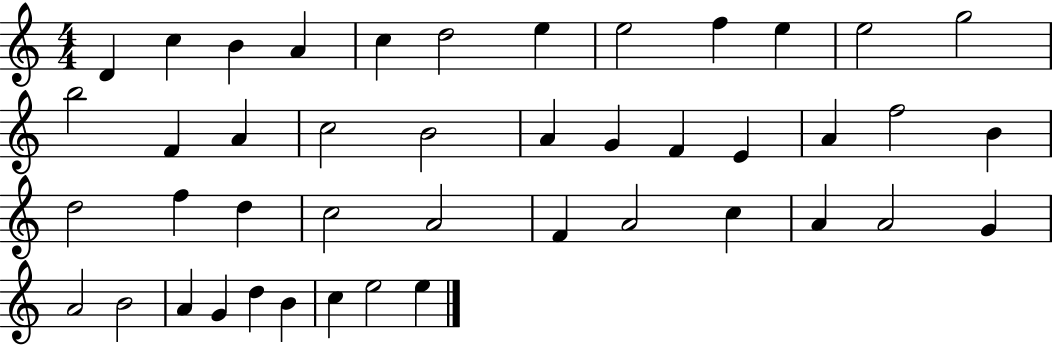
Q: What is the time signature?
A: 4/4